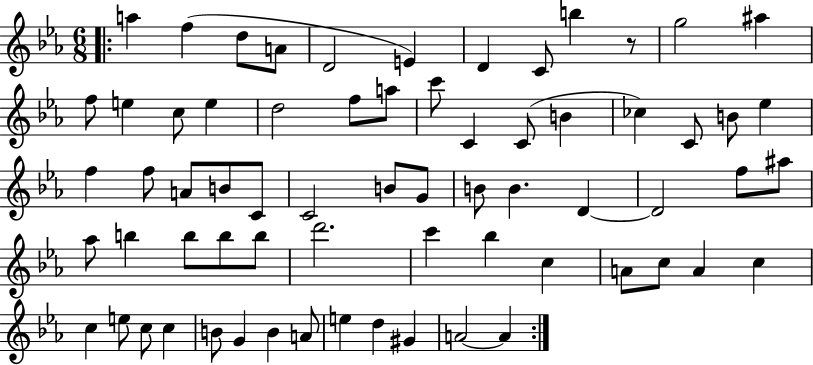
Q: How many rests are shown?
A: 1